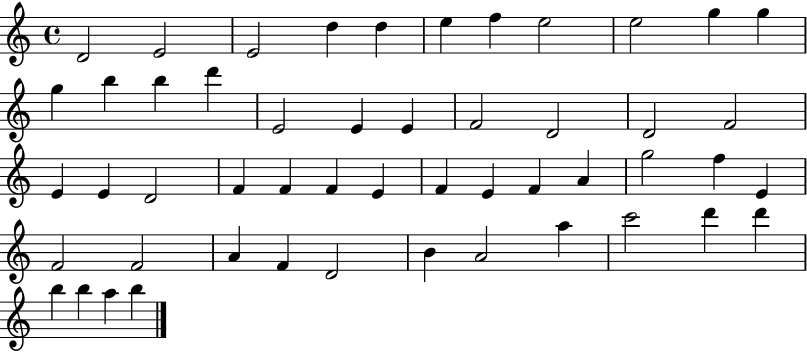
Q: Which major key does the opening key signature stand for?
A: C major